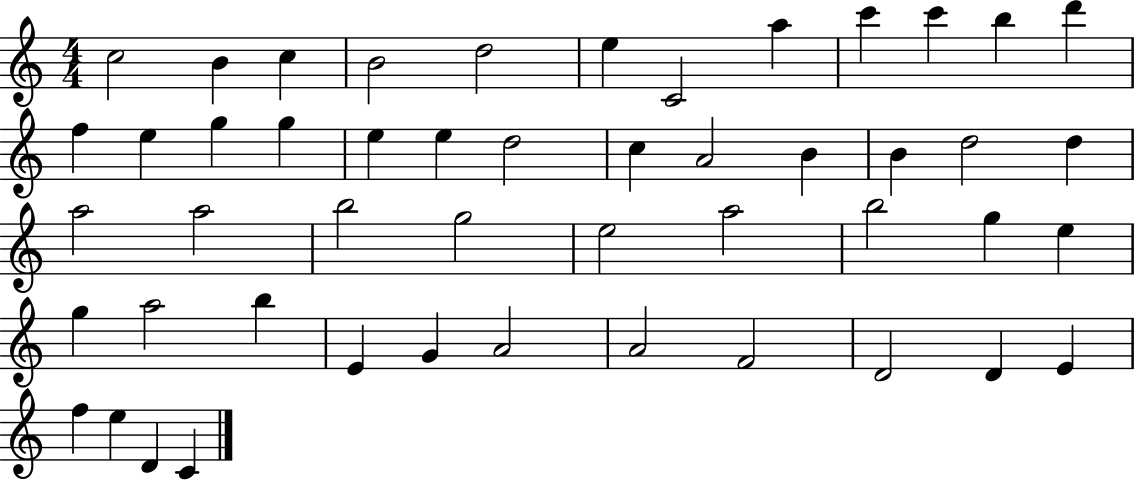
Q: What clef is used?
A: treble